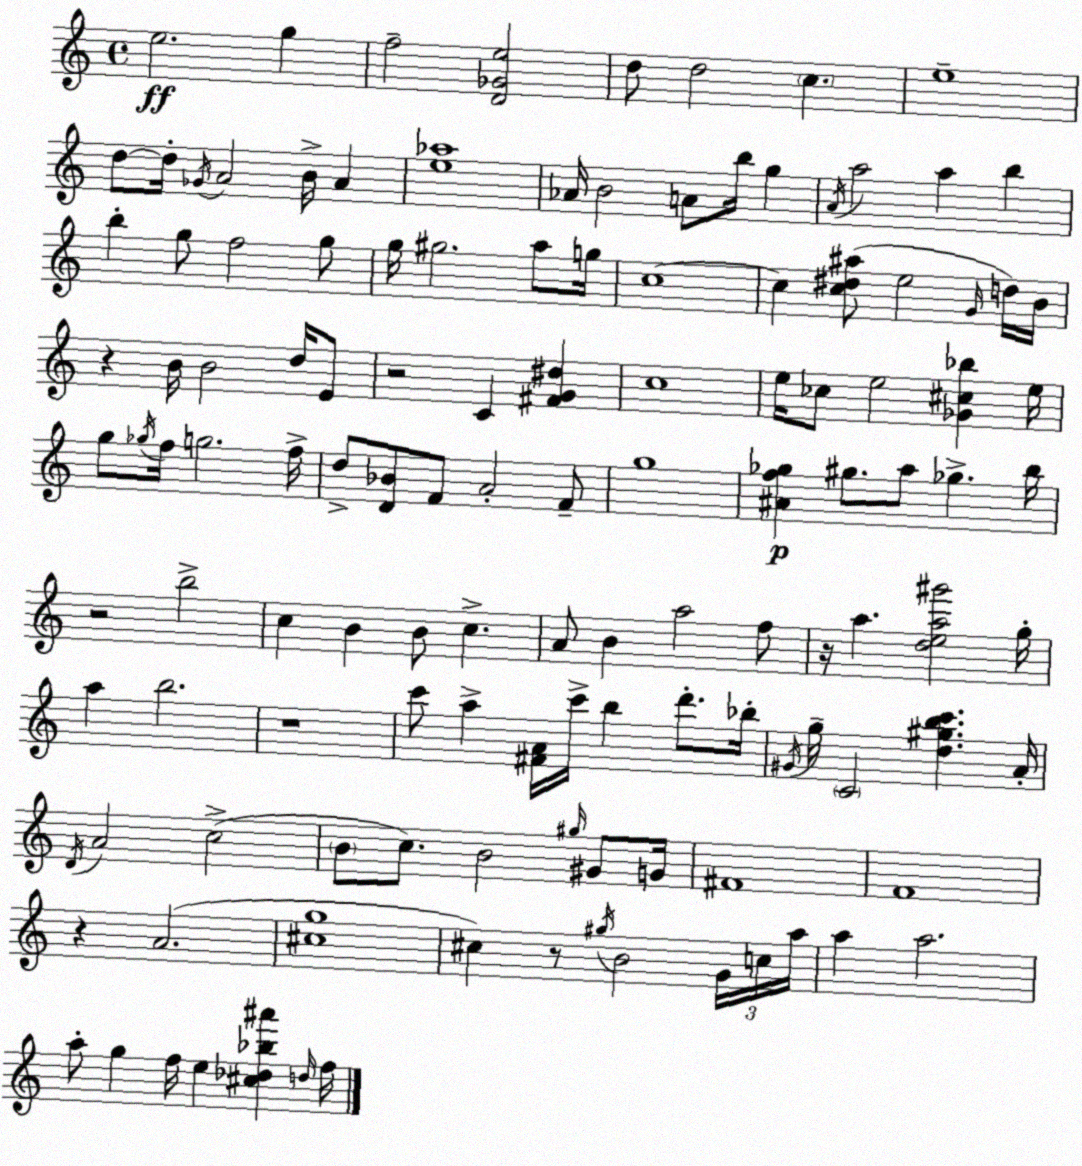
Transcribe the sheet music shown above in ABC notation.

X:1
T:
M:C
L:1/8
K:C
!ff!e6 g2 | !tenuto!f4 [D_Ge]4 | d d4 c3 | !tenuto!e8 |
d- .d/2 {/_G/2} A4 !accent!B/2 A2 | [e_a]8 | _A/2 B4 =A b/2 g2 | {/A/2} a4 a2 b2 |
.b2 g f4 g | g/2 ^g6 a =g/2 | c8- | c2 ([c^d^a] e4 {G/2} =d/2) B/2 |
z2 B/2 B4 d/2 E | z4 C2 [^FG^d]2 | c8 | e/2 _c e4 [_G^c_b]2 e/2 |
g {/_g/2} f/2 =g6 !accent!f/2 | !accent!d [D_B] F .A4 !tenuto!F | g8 | !p![^Af_g]2 ^g3/2 =a !accent!_g3 b/2 |
z4 !accent!b4 | c2 B2 B !accent!c3 | A B2 a4 f | z/2 a3 [dea^g']4 .=g/2 |
a2 b6 | z8 | c' !accent!a2 [^FA]/2 !accent!c'/2 b2 .d'3/2 ._b/2 | {/^G/2} !tenuto!=g/2 C4 [d^gbc']3 .A/2 |
{/D/2} A4 (!accent!c4 | B c3/2) B4 {^g/2} ^G =G/2 | ^F8 | F8 |
z2 (A6 | [^cg]8 | ^c2) z {/^g/2} B4 (3=G/2 =c/2 a/2 | a2 a6 |
.a g2 f/2 e2 [^c_d_b^a']2 {=d/2} f/2 |]